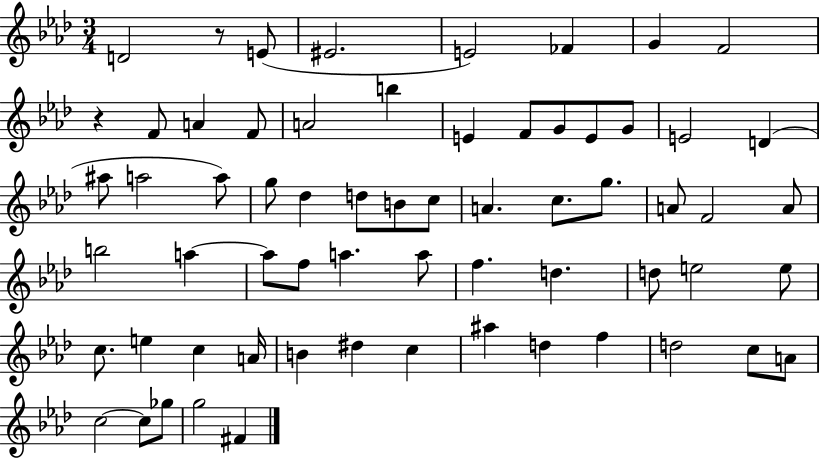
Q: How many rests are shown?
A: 2